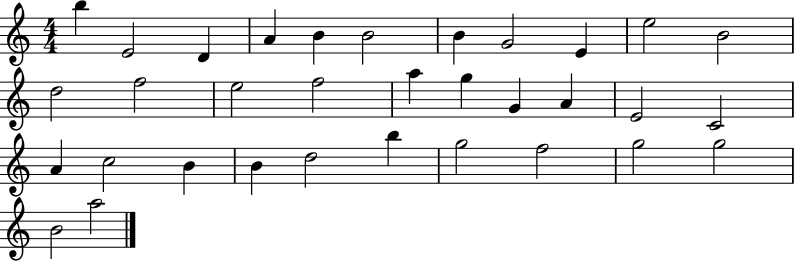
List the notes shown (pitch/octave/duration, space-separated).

B5/q E4/h D4/q A4/q B4/q B4/h B4/q G4/h E4/q E5/h B4/h D5/h F5/h E5/h F5/h A5/q G5/q G4/q A4/q E4/h C4/h A4/q C5/h B4/q B4/q D5/h B5/q G5/h F5/h G5/h G5/h B4/h A5/h